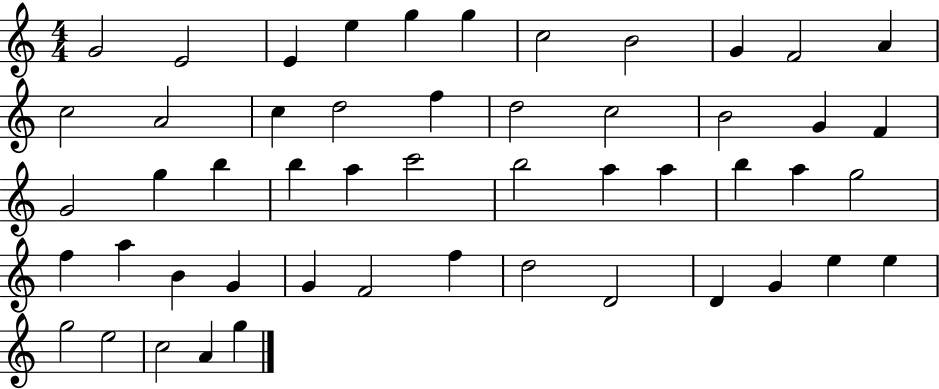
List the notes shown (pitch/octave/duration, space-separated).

G4/h E4/h E4/q E5/q G5/q G5/q C5/h B4/h G4/q F4/h A4/q C5/h A4/h C5/q D5/h F5/q D5/h C5/h B4/h G4/q F4/q G4/h G5/q B5/q B5/q A5/q C6/h B5/h A5/q A5/q B5/q A5/q G5/h F5/q A5/q B4/q G4/q G4/q F4/h F5/q D5/h D4/h D4/q G4/q E5/q E5/q G5/h E5/h C5/h A4/q G5/q